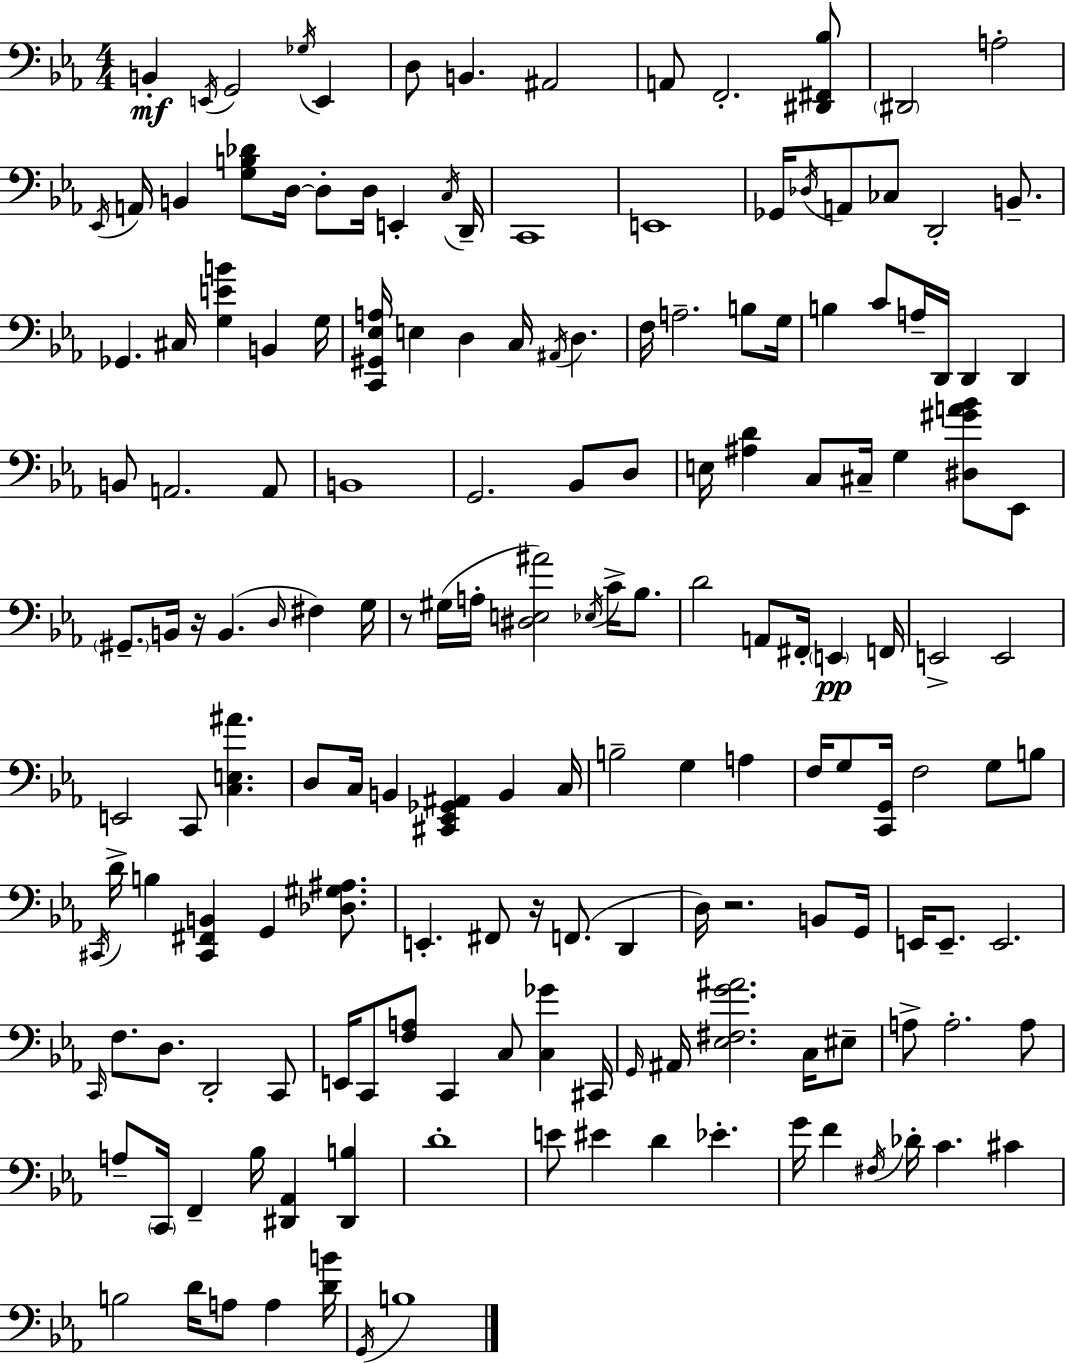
{
  \clef bass
  \numericTimeSignature
  \time 4/4
  \key c \minor
  b,4-.\mf \acciaccatura { e,16 } g,2 \acciaccatura { ges16 } e,4 | d8 b,4. ais,2 | a,8 f,2.-. <dis, fis, bes>8 | \parenthesize dis,2 a2-. | \break \acciaccatura { ees,16 } a,16 b,4 <g b des'>8 d16~ d8-. d16 e,4-. \acciaccatura { c16 } d,16-- | c,1 | e,1 | ges,16 \acciaccatura { des16 } a,8 ces8 d,2-. b,8.-- | \break ges,4. cis16 <g e' b'>4 b,4 g16 | <c, gis, ees a>16 e4 d4 c16 \acciaccatura { ais,16 } d4. | f16 a2.-- b8 g16 | b4 c'8 a16-- d,16 d,4 d,4 | \break b,8 a,2. a,8 | b,1 | g,2. bes,8 d8 | e16 <ais d'>4 c8 cis16-- g4 <dis gis' a' bes'>8 ees,8 | \break \parenthesize gis,8.-- b,16 r16 b,4.( \grace { d16 } fis4) g16 | r8 gis16( a16-. <dis e ais'>2) \acciaccatura { ees16 } c'16-> bes8. | d'2 a,8 fis,16-. \parenthesize e,4\pp f,16 | e,2-> e,2 | \break e,2 c,8 <c e ais'>4. | d8 c16 b,4 <cis, ees, ges, ais,>4 b,4 c16 | b2-- g4 a4 | f16 g8 <c, g,>16 f2 g8 b8 | \break \acciaccatura { cis,16 } d'16-> b4 <cis, fis, b,>4 g,4 <des gis ais>8. | e,4.-. fis,8 r16 f,8.( d,4 | d16) r2. b,8 g,16 | e,16 e,8.-- e,2. | \break \grace { c,16 } f8. d8. d,2-. c,8 | e,16 c,8 <f a>8 c,4 c8 <c ges'>4 cis,16 | \grace { g,16 } ais,16 <ees fis g' ais'>2. c16 eis8-- | a8-> a2.-. a8 | \break a8-- \parenthesize c,16 f,4-- bes16 <dis, aes,>4 <dis, b>4 | d'1-. | e'8 eis'4 d'4 ees'4.-. | g'16 f'4 \acciaccatura { fis16 } des'16-. c'4. cis'4 | \break b2 d'16 a8 a4 <d' b'>16 | \acciaccatura { g,16 } b1 | \bar "|."
}